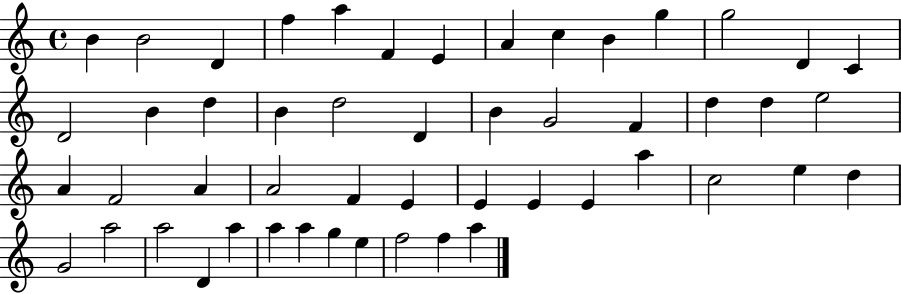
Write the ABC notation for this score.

X:1
T:
M:C
L:1/8
K:C
B2 B4 D2 | f2 a2 F2 E2 | A2 c2 B2 g2 | g4 D2 C2 |
D4 B2 d2 | B2 d4 D2 | B2 G4 F2 | d2 d2 e4 |
A2 F4 A2 | A4 F2 E2 | E2 E2 E2 a2 | c4 e2 d2 |
G4 a4 | a4 D2 a2 | a2 a2 g2 e2 | f4 f2 a2 |]